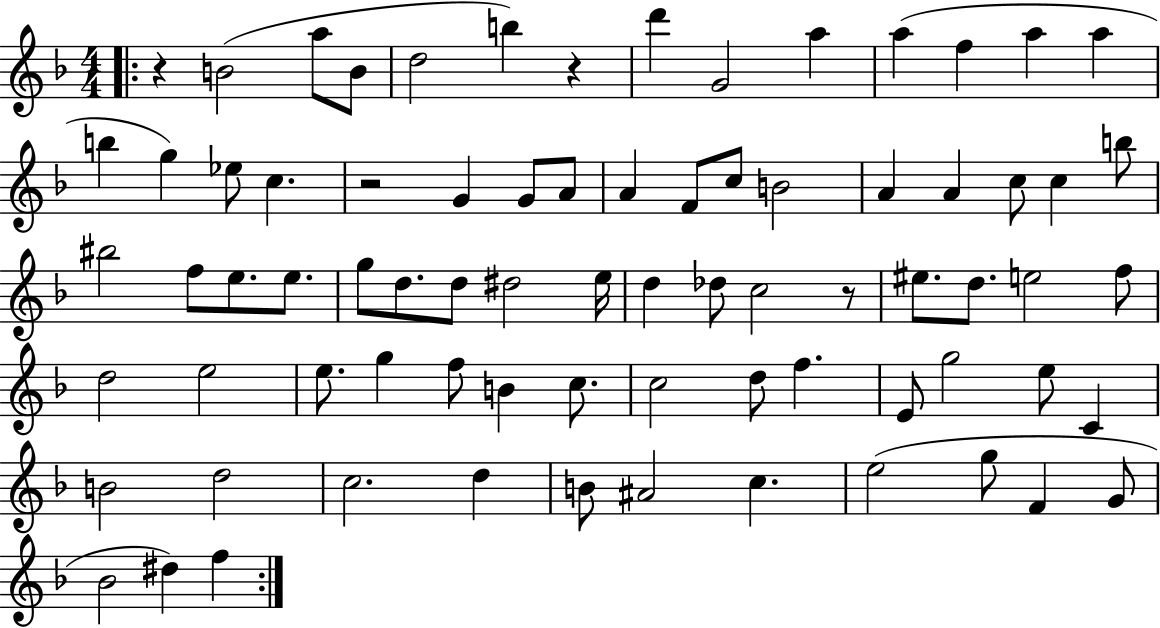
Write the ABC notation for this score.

X:1
T:
M:4/4
L:1/8
K:F
|: z2 (=B4 a =B | d4 =b2) z2 | d'2 G4 a2 | (a2 f2 a2 a2 |
=b2 g2) _e c3 | z4 G2 G A | A2 F c =B4 | A2 A2 c c2 =b |
^b4 f e3/2 e3/2 | g d3/2 d ^d4 e/2 | d2 _d c4 z | ^e3/2 d3/2 =e4 f |
d4 e4 | e3/2 g2 f =B2 c3/2 | c4 d f3 | E g4 e C2 |
=B4 d4 | c6 d2 | =B ^A4 c3 | (e4 g F2 G |
B4 ^d2) f2 :|